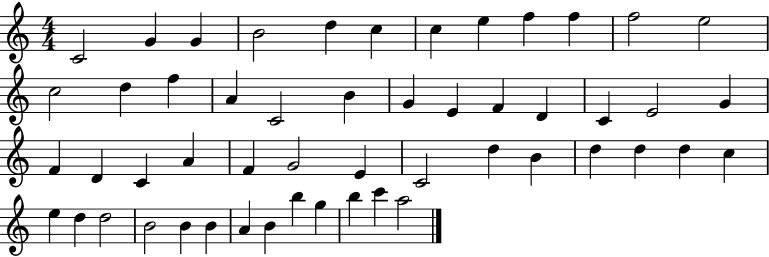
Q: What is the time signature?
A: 4/4